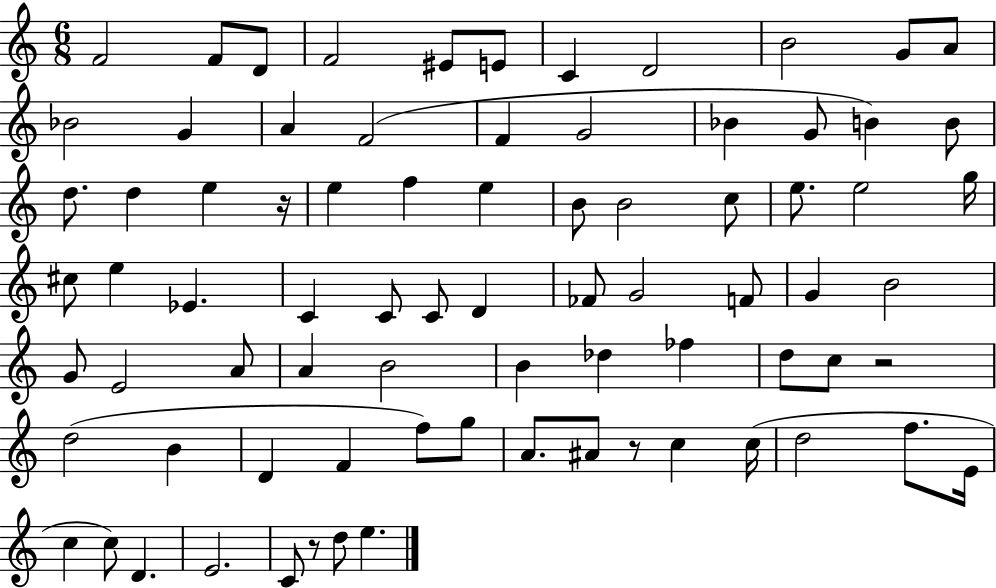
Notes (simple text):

F4/h F4/e D4/e F4/h E#4/e E4/e C4/q D4/h B4/h G4/e A4/e Bb4/h G4/q A4/q F4/h F4/q G4/h Bb4/q G4/e B4/q B4/e D5/e. D5/q E5/q R/s E5/q F5/q E5/q B4/e B4/h C5/e E5/e. E5/h G5/s C#5/e E5/q Eb4/q. C4/q C4/e C4/e D4/q Fb4/e G4/h F4/e G4/q B4/h G4/e E4/h A4/e A4/q B4/h B4/q Db5/q Fb5/q D5/e C5/e R/h D5/h B4/q D4/q F4/q F5/e G5/e A4/e. A#4/e R/e C5/q C5/s D5/h F5/e. E4/s C5/q C5/e D4/q. E4/h. C4/e R/e D5/e E5/q.